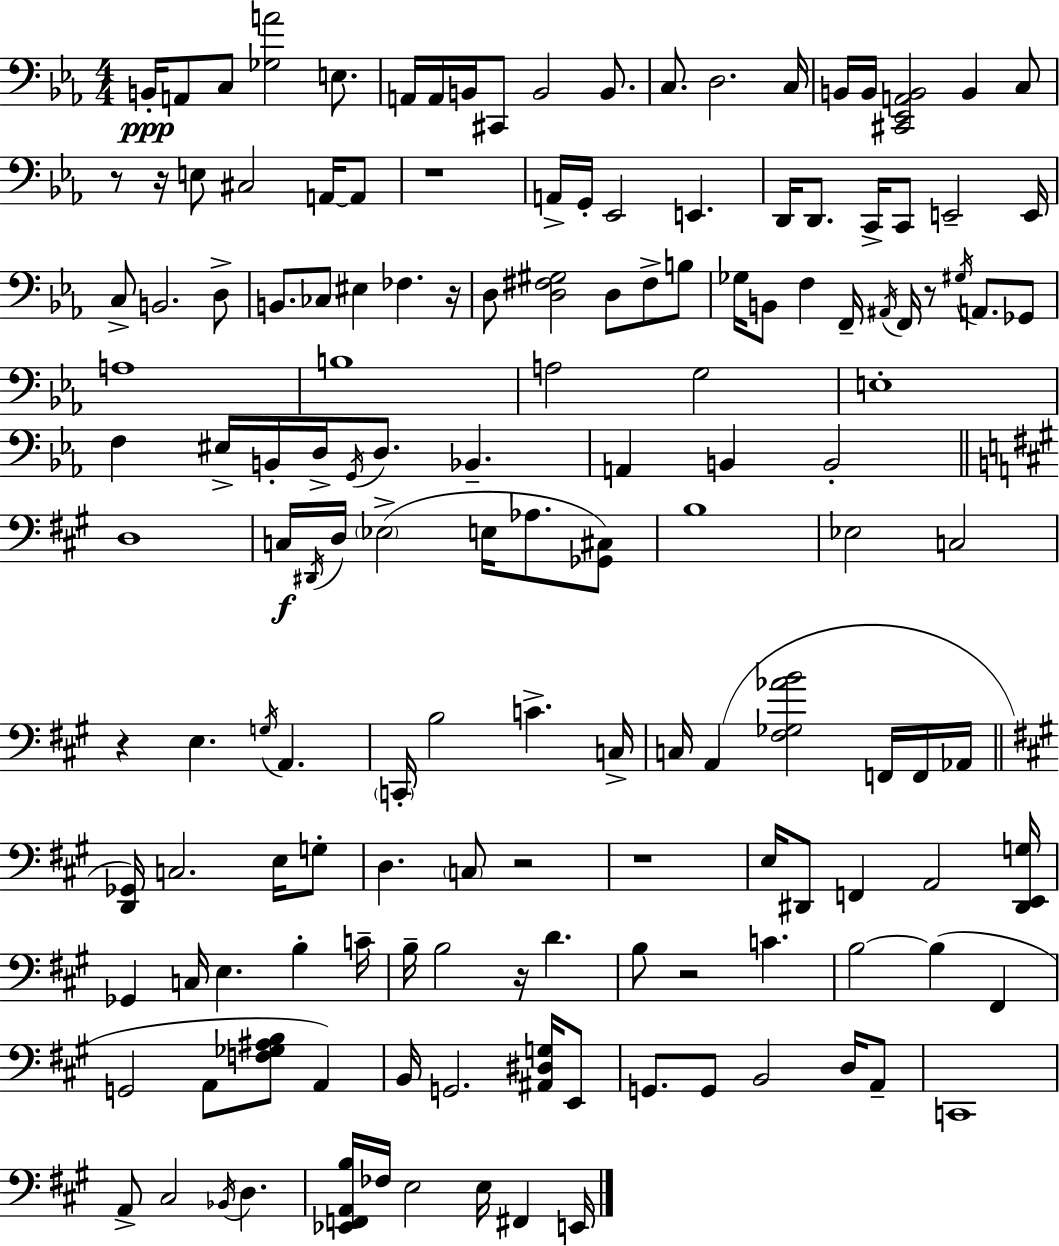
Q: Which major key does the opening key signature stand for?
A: Eb major